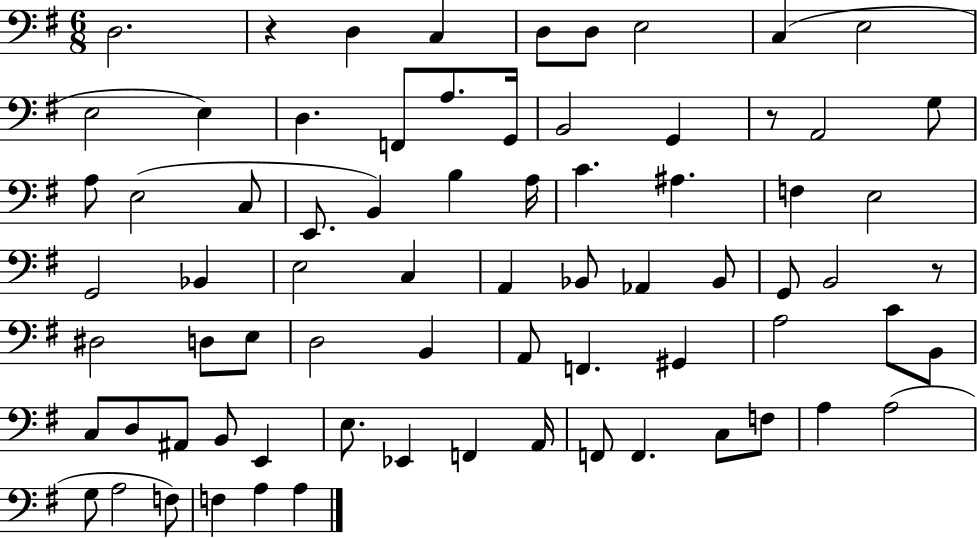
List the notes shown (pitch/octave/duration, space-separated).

D3/h. R/q D3/q C3/q D3/e D3/e E3/h C3/q E3/h E3/h E3/q D3/q. F2/e A3/e. G2/s B2/h G2/q R/e A2/h G3/e A3/e E3/h C3/e E2/e. B2/q B3/q A3/s C4/q. A#3/q. F3/q E3/h G2/h Bb2/q E3/h C3/q A2/q Bb2/e Ab2/q Bb2/e G2/e B2/h R/e D#3/h D3/e E3/e D3/h B2/q A2/e F2/q. G#2/q A3/h C4/e B2/e C3/e D3/e A#2/e B2/e E2/q E3/e. Eb2/q F2/q A2/s F2/e F2/q. C3/e F3/e A3/q A3/h G3/e A3/h F3/e F3/q A3/q A3/q